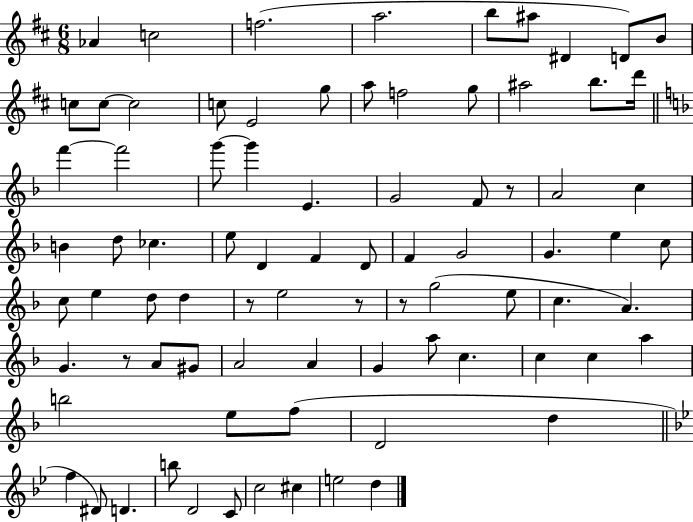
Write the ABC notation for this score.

X:1
T:
M:6/8
L:1/8
K:D
_A2 =c4 | (=f6 | a6 | b ^a ^D2 =D) B |
=c =c- =c4 | =c E4 g | a =f4 g | ^a4 b3/2 d'/2 ||
K:F
f'2- f'4 | g'- g'2 E3 | G4 F z | A4 c2 |
=B2 d _c3 | e D2 F2 D | F2 G4 | G3 e2 c |
c e2 d d2 | z e4 z | z (g4 e | c3 A3) |
G3 z A ^G | A4 A2 | G2 a c3 | c2 c2 a2 |
=b4 e (f | D4 d2 ||
K:Bb
f2 ^D) =D3 | =b D4 C | c4 ^c2 | =e4 d2 |]